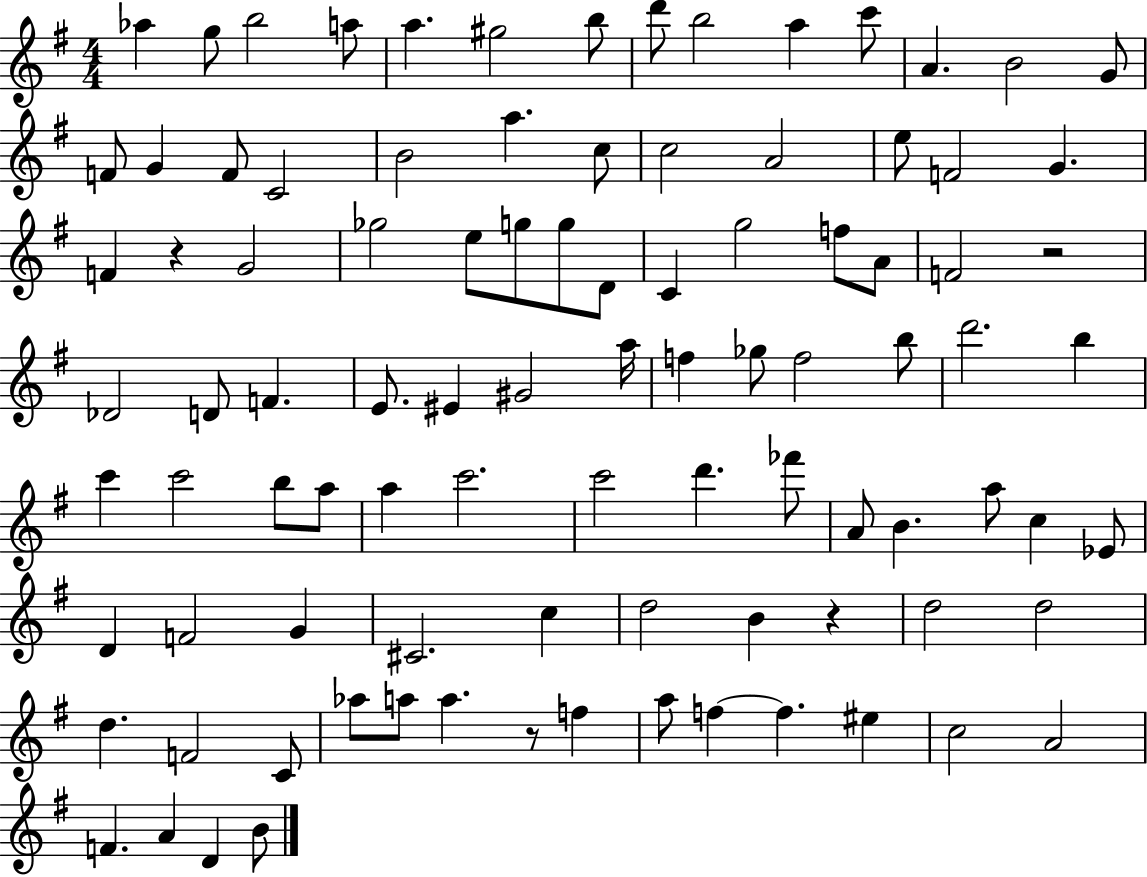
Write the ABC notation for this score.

X:1
T:
M:4/4
L:1/8
K:G
_a2 g b4 =a | a3 ^g4 b | d' b4 a2 c' | A3 B4 G |
=F G2 =F C4 | B4 a3 c | c4 A4 | e =F4 G3 |
=F2 z2 G4 | _g4 e =g =g D | C2 g4 =f A | =F4 z4 |
_D4 =D =F3 | E3/2 ^E2 ^G4 a/2 | =f2 _g =f4 b | d'6 b2 |
c'2 c'4 b a | a2 c'6 | c'4 d'3 _f' | A B3 a c2 _E |
D2 =F4 G2 | ^C6 =c2 | d4 B2 z2 | d4 d4 |
d3 =F4 C | _a =a =a3 z =f2 | a =f2- =f3 ^e2 | c4 A4 |
=F3 A2 D2 B |]